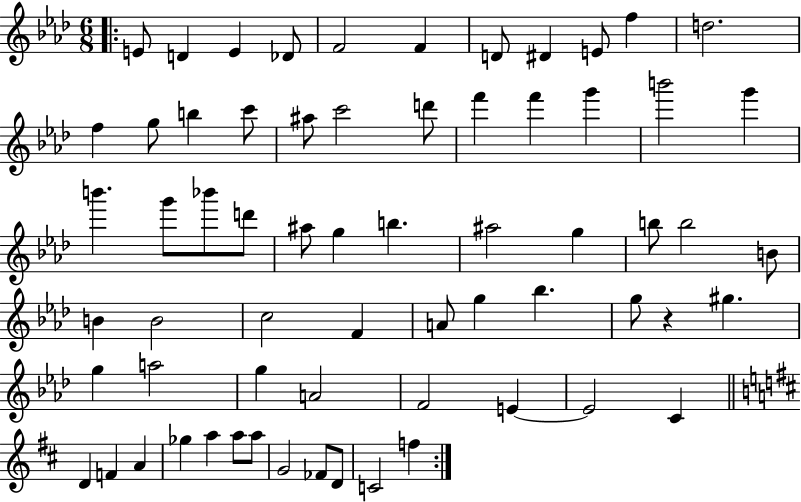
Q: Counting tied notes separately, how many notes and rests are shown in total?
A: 65